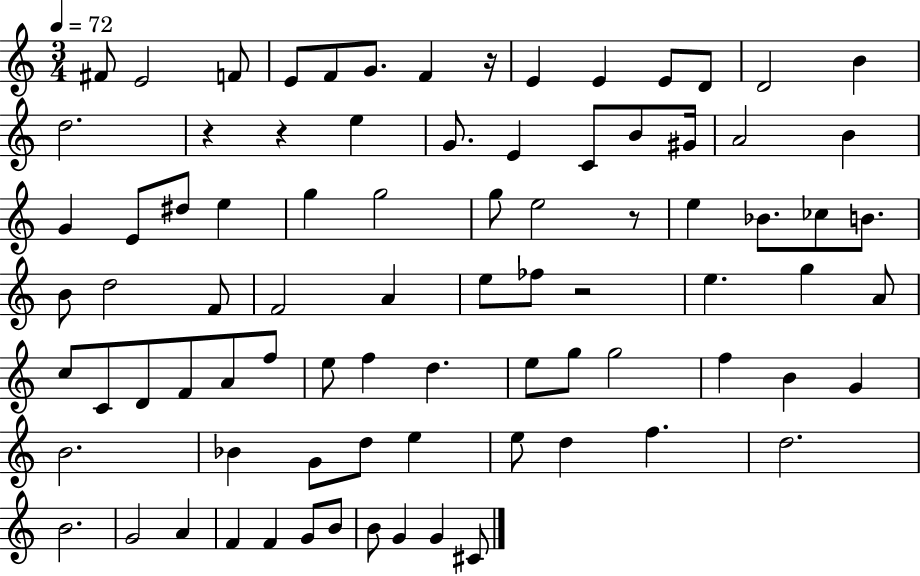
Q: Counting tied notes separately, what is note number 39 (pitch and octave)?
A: A4